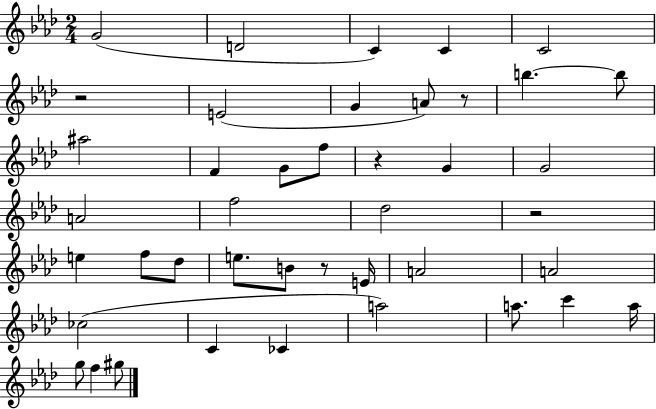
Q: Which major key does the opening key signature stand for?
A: Ab major